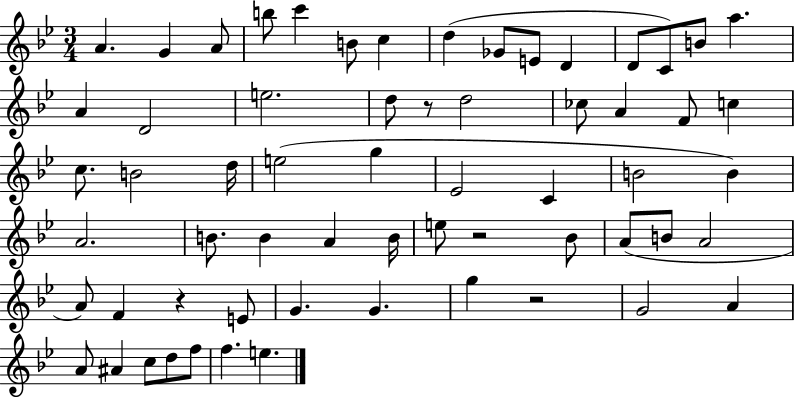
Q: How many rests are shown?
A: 4